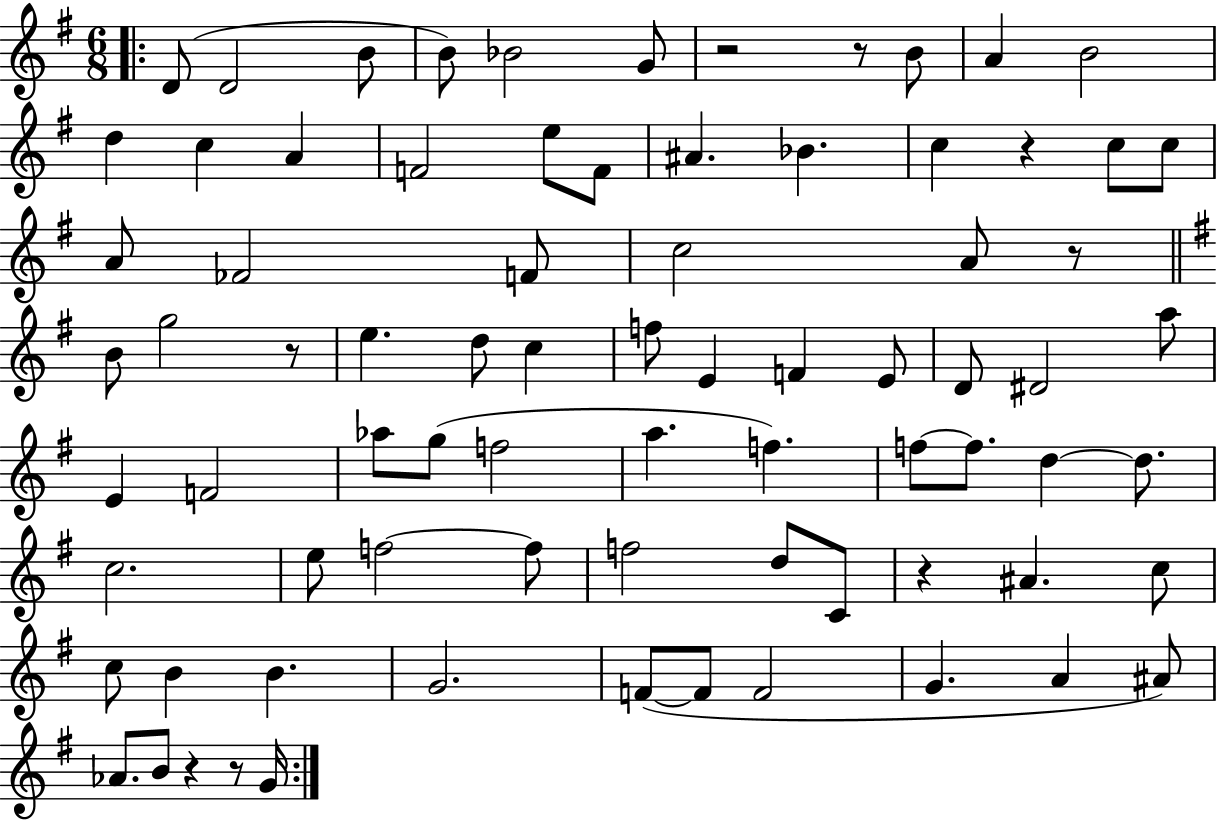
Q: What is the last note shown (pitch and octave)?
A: G4